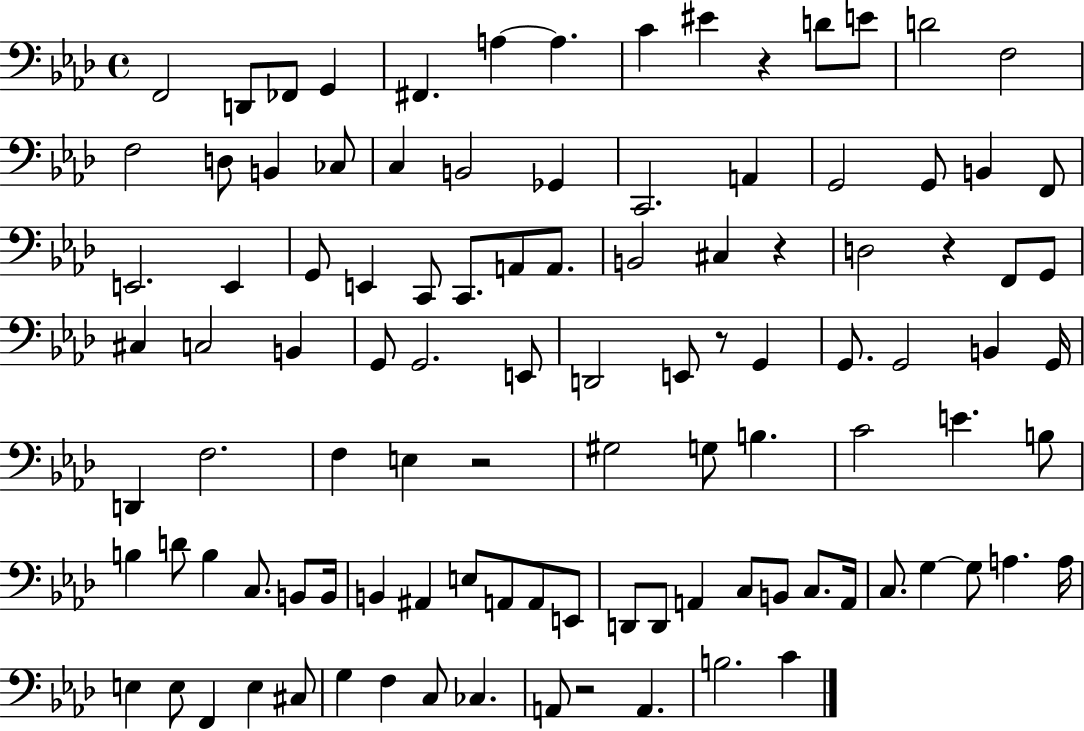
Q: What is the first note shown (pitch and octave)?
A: F2